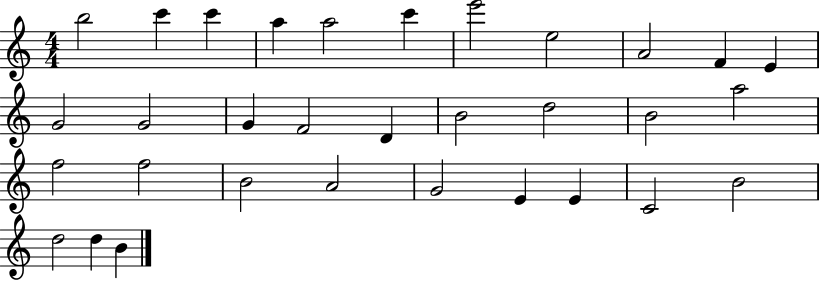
{
  \clef treble
  \numericTimeSignature
  \time 4/4
  \key c \major
  b''2 c'''4 c'''4 | a''4 a''2 c'''4 | e'''2 e''2 | a'2 f'4 e'4 | \break g'2 g'2 | g'4 f'2 d'4 | b'2 d''2 | b'2 a''2 | \break f''2 f''2 | b'2 a'2 | g'2 e'4 e'4 | c'2 b'2 | \break d''2 d''4 b'4 | \bar "|."
}